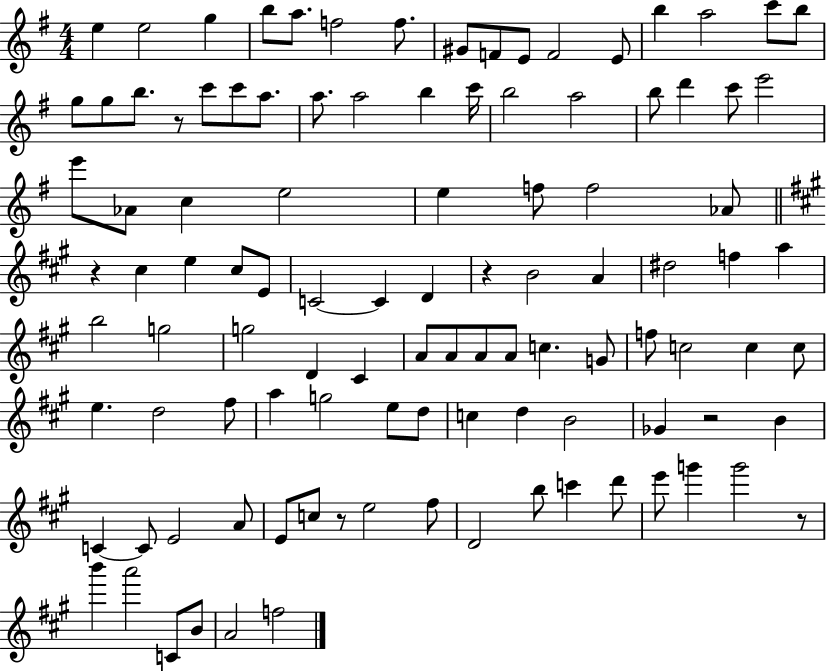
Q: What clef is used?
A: treble